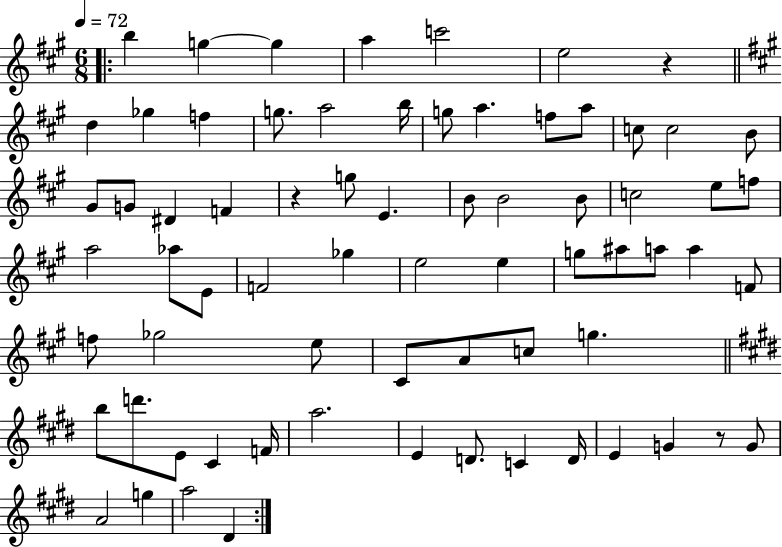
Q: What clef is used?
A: treble